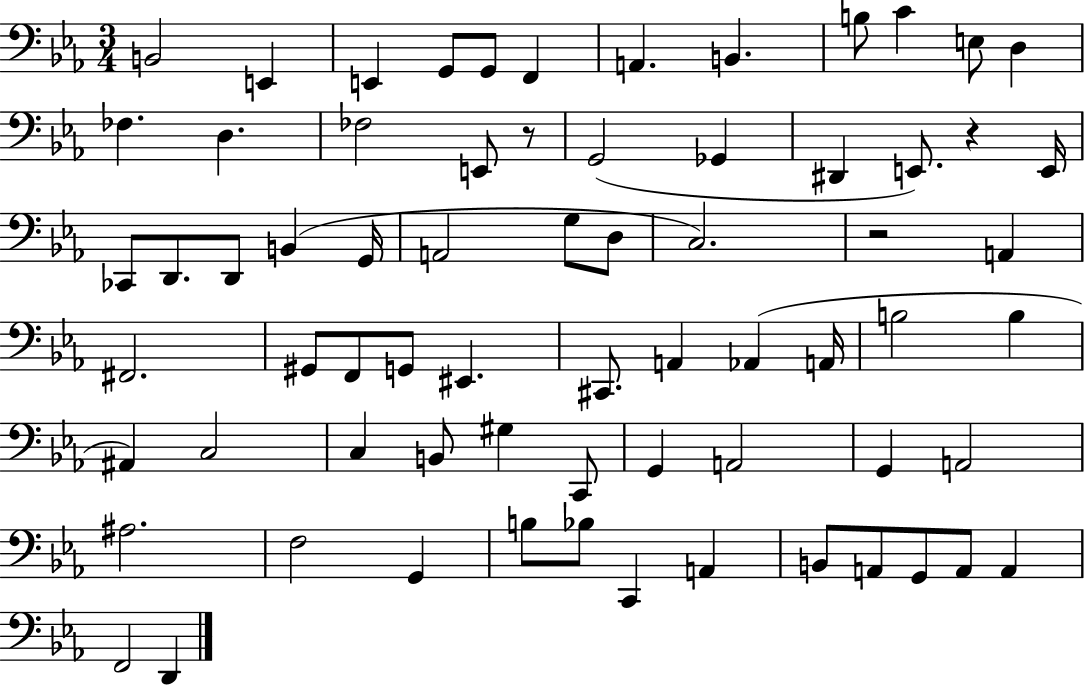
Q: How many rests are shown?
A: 3